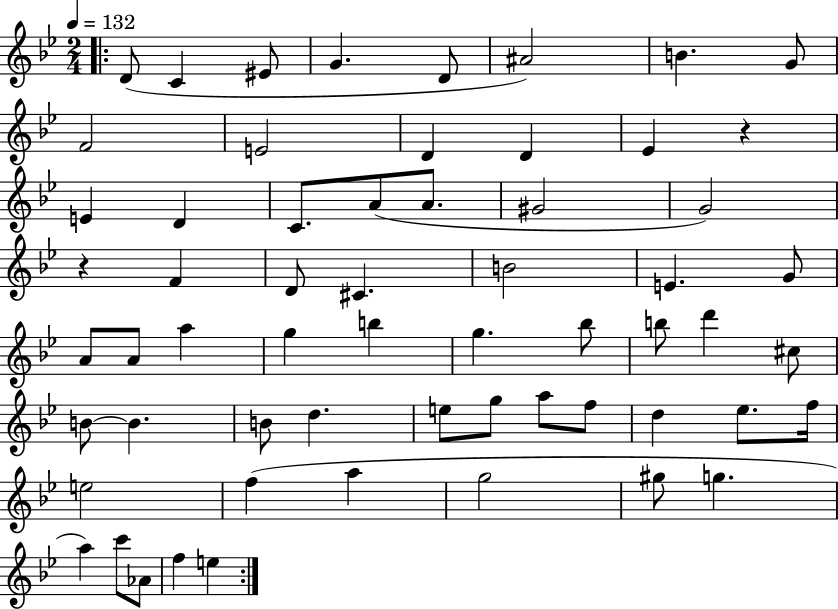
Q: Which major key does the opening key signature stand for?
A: Bb major